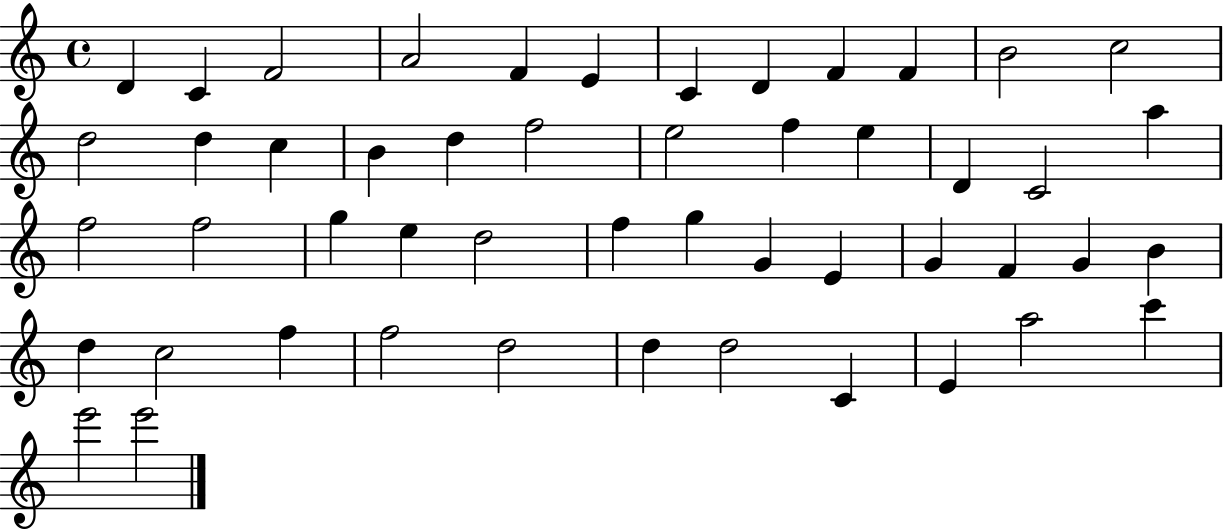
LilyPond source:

{
  \clef treble
  \time 4/4
  \defaultTimeSignature
  \key c \major
  d'4 c'4 f'2 | a'2 f'4 e'4 | c'4 d'4 f'4 f'4 | b'2 c''2 | \break d''2 d''4 c''4 | b'4 d''4 f''2 | e''2 f''4 e''4 | d'4 c'2 a''4 | \break f''2 f''2 | g''4 e''4 d''2 | f''4 g''4 g'4 e'4 | g'4 f'4 g'4 b'4 | \break d''4 c''2 f''4 | f''2 d''2 | d''4 d''2 c'4 | e'4 a''2 c'''4 | \break e'''2 e'''2 | \bar "|."
}